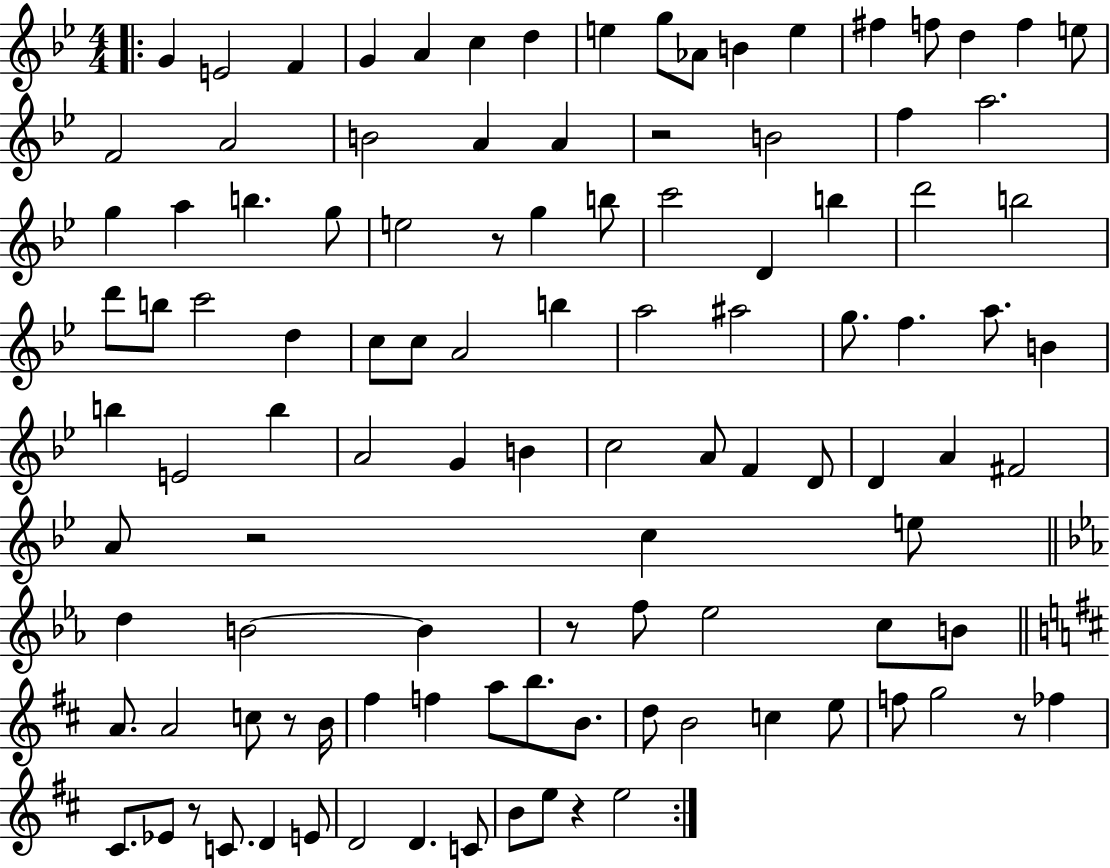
X:1
T:
M:4/4
L:1/8
K:Bb
|: G2 =E4 F2 | G2 A2 c2 d2 | =e2 g _A =B2 =e2 | ^f2 =f d2 =f2 =e |
F4 A4 | =B4 A2 A2 | z4 =B4 | f2 a6 |
g2 a2 =b3 g | =e4 z g2 =b | c'4 D2 =b2 | d'4 =b4 |
d' =b c'4 d2 | c c A4 =b2 | a4 ^a4 | g3/2 f3 a3/2 =B2 |
=b2 =E4 =b2 | A4 G2 =B2 | c4 A F2 D | D2 A2 ^F4 |
A z4 c2 =e ||
K:Cm
d2 =B4- =B2 | z f e4 c =B ||
K:Bm
A3/2 A4 =c z B/2 | f2 =f2 a b3/2 B3/2 | d B4 =c2 e | =f g4 z _f2 |
C3/2 _E z =C3/2 D2 =E | D4 D3 =C | B e z2 e4 :|